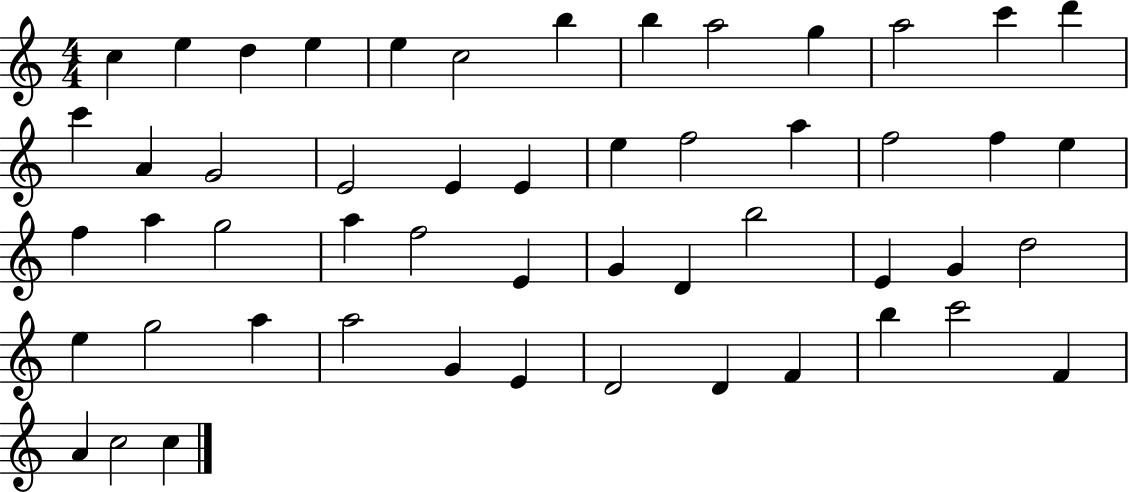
{
  \clef treble
  \numericTimeSignature
  \time 4/4
  \key c \major
  c''4 e''4 d''4 e''4 | e''4 c''2 b''4 | b''4 a''2 g''4 | a''2 c'''4 d'''4 | \break c'''4 a'4 g'2 | e'2 e'4 e'4 | e''4 f''2 a''4 | f''2 f''4 e''4 | \break f''4 a''4 g''2 | a''4 f''2 e'4 | g'4 d'4 b''2 | e'4 g'4 d''2 | \break e''4 g''2 a''4 | a''2 g'4 e'4 | d'2 d'4 f'4 | b''4 c'''2 f'4 | \break a'4 c''2 c''4 | \bar "|."
}